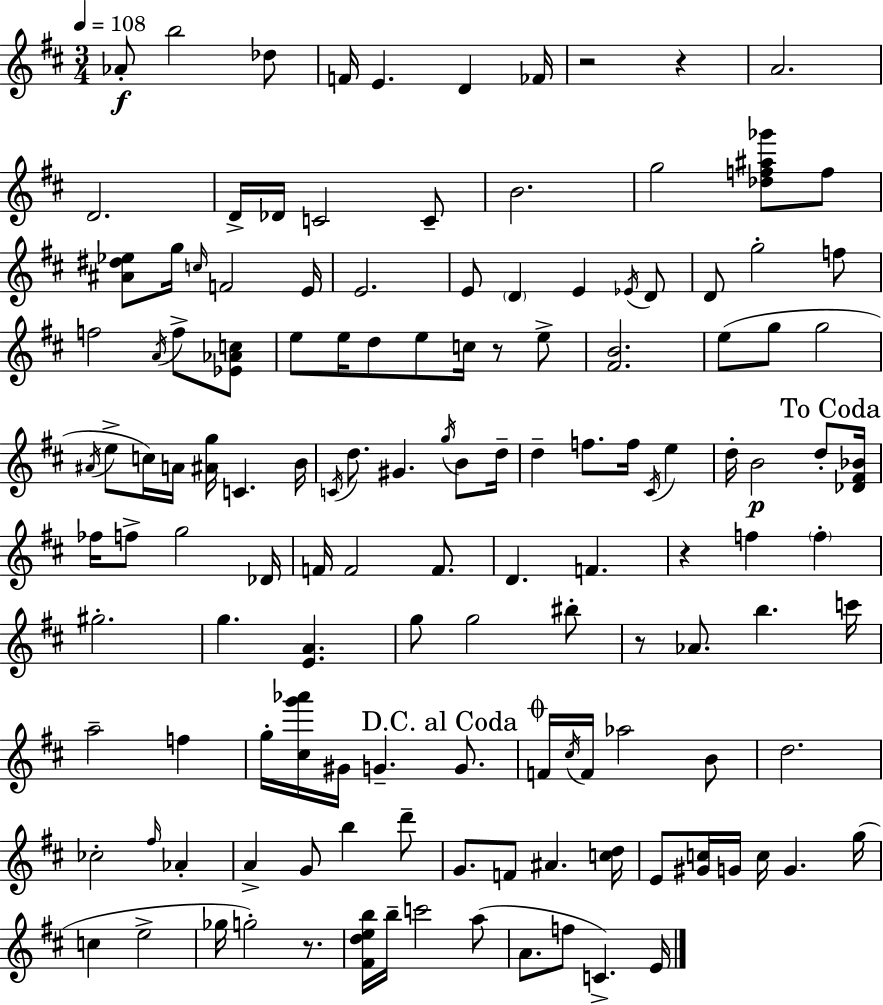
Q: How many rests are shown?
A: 6